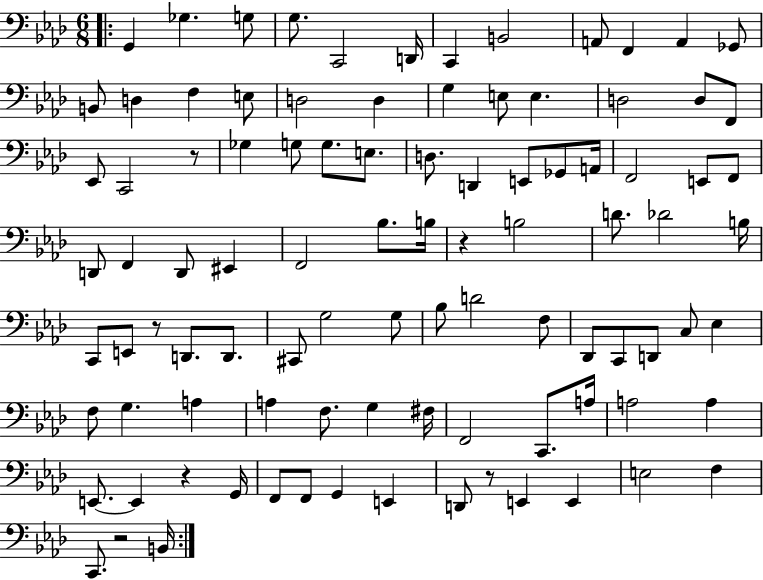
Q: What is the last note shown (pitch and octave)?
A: B2